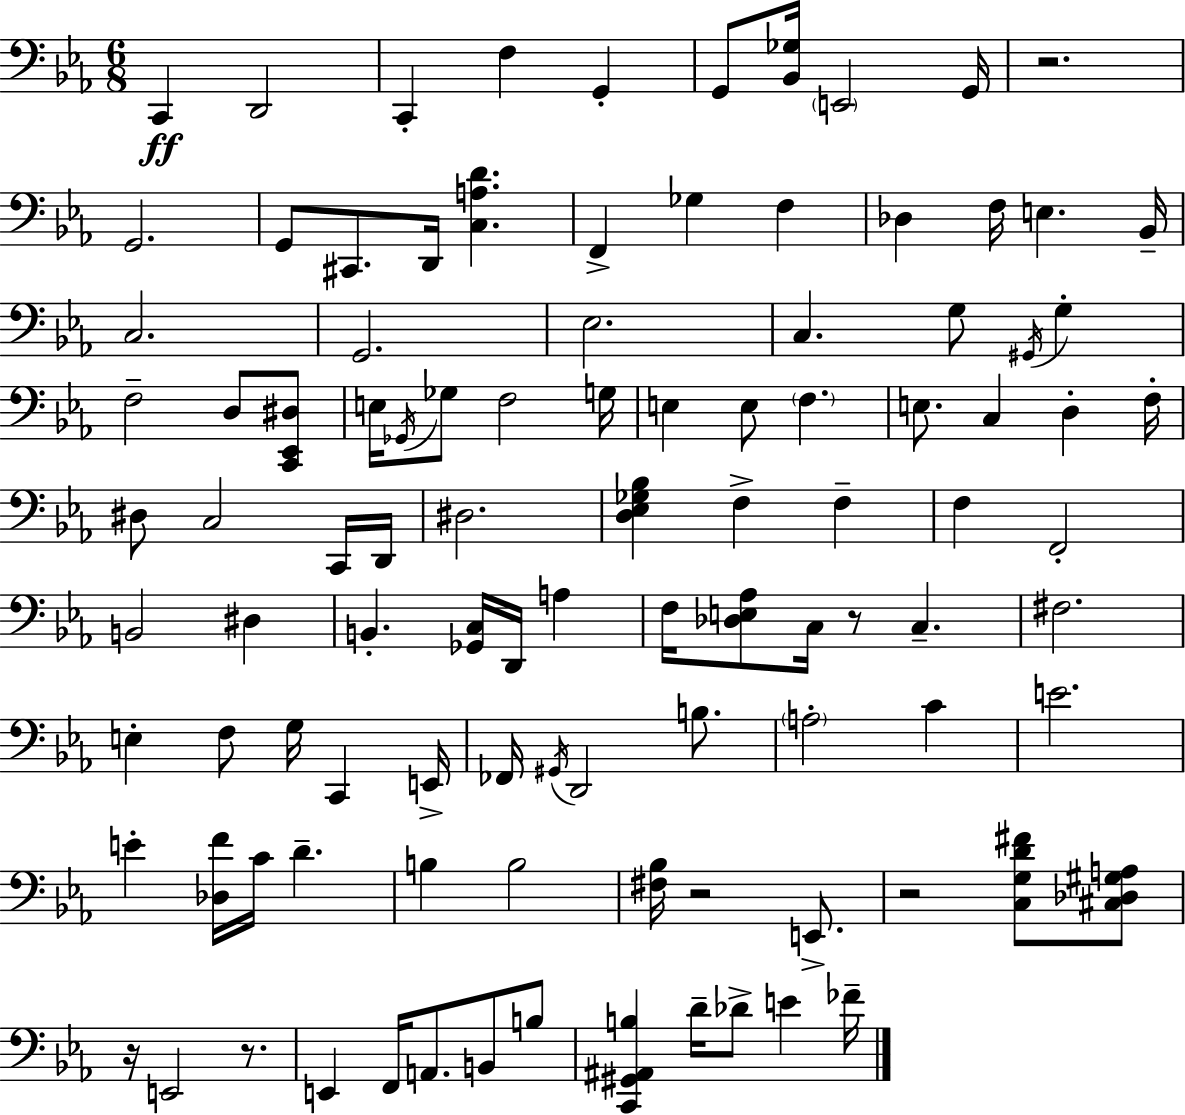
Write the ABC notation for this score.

X:1
T:
M:6/8
L:1/8
K:Eb clef=bass
!ff!C,,2 D,,4 | .C,,2 F,2 .G,,2 | G,, [B,,_G,]/2 =E,,4 =G,,/2 | z6 |
G,,6 | G,, ^C,,3/2 D,,/2 [=C,=A,D]3 | !accent!F,,2 _G,2 F,2 | _D,2 F,/2 =E,3 !tenuto!B,,/2 |
C,6 | G,,6 | E,6 | C,3 G, {/^G,,/2} .=G,2 |
!tenuto!F,4 D, [C,,E,,^D,] | =E,/2 {/_G,,/2} _G, F,4 =G,/2 | =E,2 =E, F,3 | =E,3/2 C,2 .D,2 .F,/2 |
^D, C,4 C,,/2 =D,,/2 | ^D,6 | [D,E,_G,B,]2 !accent!F,2 !tenuto!F,2 | F,2 .F,,4 |
=B,,4 ^D,2 | .=B,,3 [_G,,C,]/2 D,,/2 =A,2 | F,/2 [_D,=E,A,] C,/2 z !tenuto!C,3 | ^F,6 |
.=E,2 F, G,/2 C,,2 !accent!=E,,/2 | _F,,/2 {/^G,,/2} D,,4 =B,3/2 | .=A,4 C2 | =E6 |
.=E2 [_D,F]/2 C/2 !tenuto!=D3 | =B,2 =B,4 | [^F,B,]/2 z4 !accent!=E,,3/2 | z4 [C,G,D^F] [^C,_D,^G,=A,] |
z/2 =E,,4 z3/2 | =E,,2 F,,/2 =A,,3/2 =B,, =B, | [C,,^G,,^A,,=B,]2 !tenuto!D/2 !accent!_D =E2 !tenuto!_F/2 |]